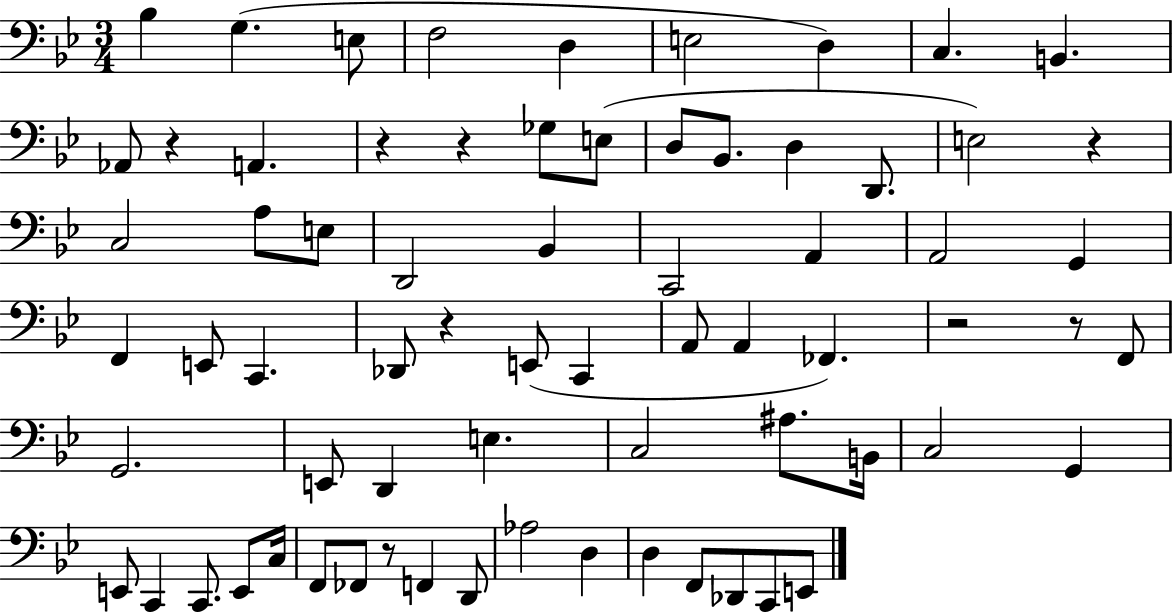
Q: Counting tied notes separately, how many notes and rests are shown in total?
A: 70